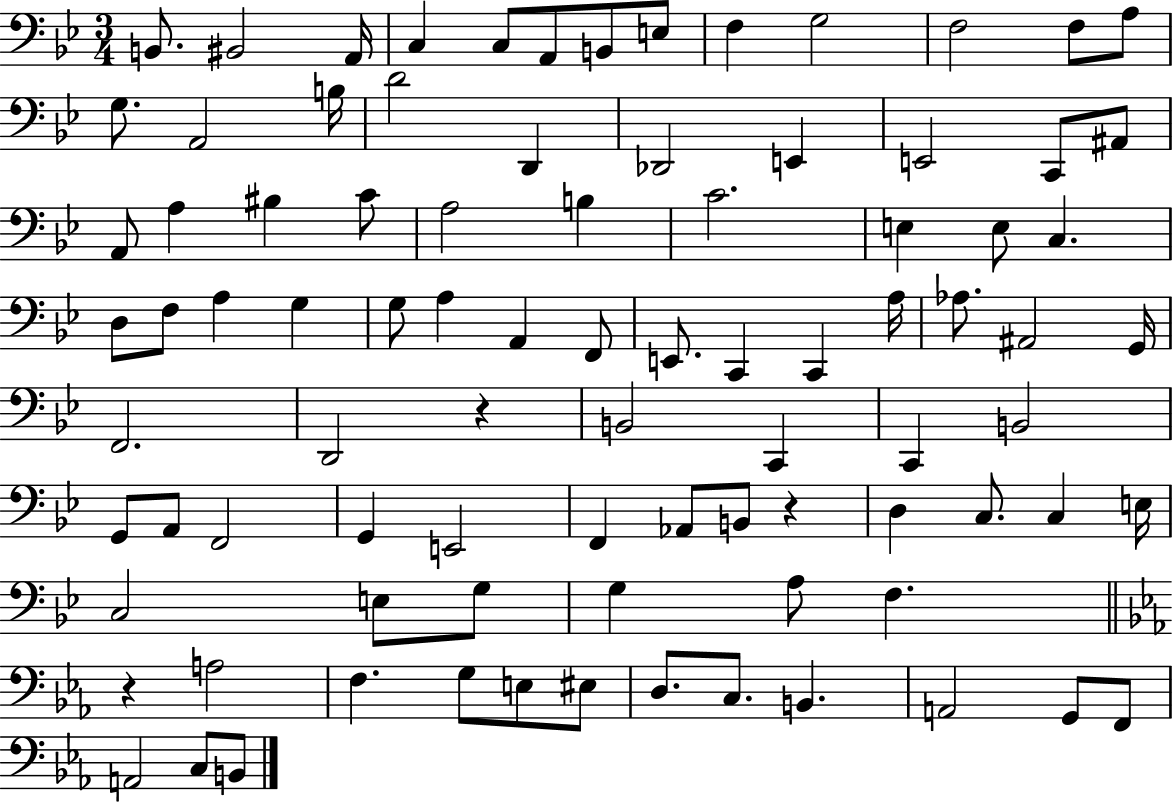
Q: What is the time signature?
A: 3/4